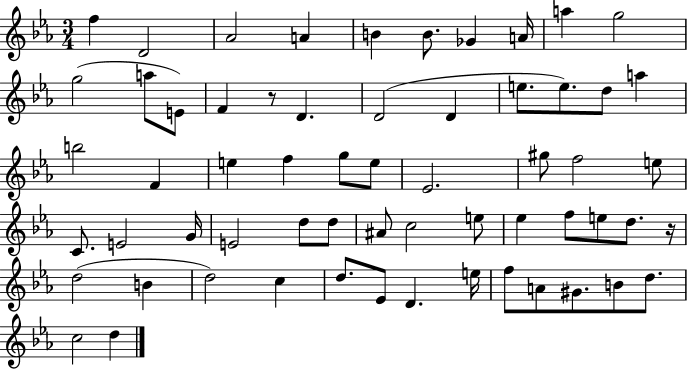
X:1
T:
M:3/4
L:1/8
K:Eb
f2 D4 | A4 =A2 | =B2 =B3/2 _G2 =A/2 | =a2 g4 |
(g4 =a =E) | F2 z D3 | (D4 D2 | =e3/2 =e3/2) d =a2 |
=b4 F2 | =e2 f2 g =e | E6 | ^g f4 =e |
C3/2 =E4 G/2 | =E4 d d | ^A c4 =e | e2 f =e d3/2 z/2 |
(d4 =B2 | d4) c2 | d3/2 E D3 =e/2 | f =A ^G3/2 =B d3/2 |
c4 d2 |]